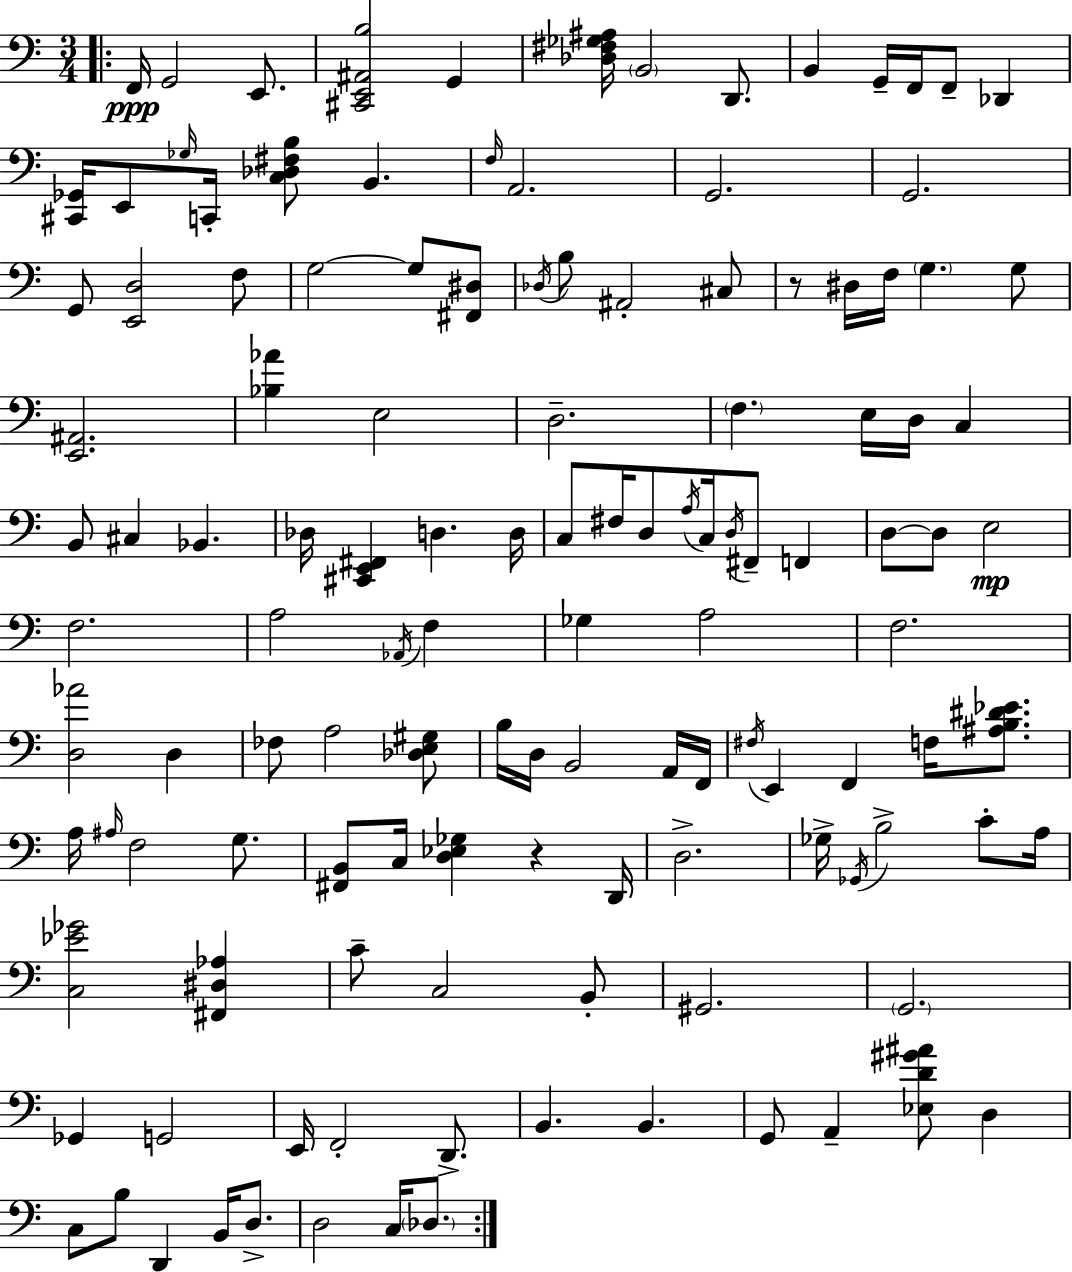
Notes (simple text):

F2/s G2/h E2/e. [C#2,E2,A#2,B3]/h G2/q [Db3,F#3,Gb3,A#3]/s B2/h D2/e. B2/q G2/s F2/s F2/e Db2/q [C#2,Gb2]/s E2/e {Gb3/s} C2/s [C3,Db3,F#3,B3]/e B2/q. {F3/s} A2/h. G2/h. G2/h. G2/e [E2,D3]/h F3/e G3/h G3/e [F#2,D#3]/e {Db3/s} B3/e A#2/h C#3/e R/e D#3/s F3/s G3/q. G3/e [E2,A#2]/h. [Bb3,Ab4]/q E3/h D3/h. F3/q. E3/s D3/s C3/q B2/e C#3/q Bb2/q. Db3/s [C#2,E2,F#2]/q D3/q. D3/s C3/e F#3/s D3/e {A3/s} C3/s {D3/s} F#2/e F2/q D3/e D3/e E3/h F3/h. A3/h {Ab2/s} F3/q Gb3/q A3/h F3/h. [D3,Ab4]/h D3/q Fb3/e A3/h [Db3,E3,G#3]/e B3/s D3/s B2/h A2/s F2/s {F#3/s} E2/q F2/q F3/s [A#3,B3,D#4,Eb4]/e. A3/s {A#3/s} F3/h G3/e. [F#2,B2]/e C3/s [D3,Eb3,Gb3]/q R/q D2/s D3/h. Gb3/s {Gb2/s} B3/h C4/e A3/s [C3,Eb4,Gb4]/h [F#2,D#3,Ab3]/q C4/e C3/h B2/e G#2/h. G2/h. Gb2/q G2/h E2/s F2/h D2/e. B2/q. B2/q. G2/e A2/q [Eb3,D4,G#4,A#4]/e D3/q C3/e B3/e D2/q B2/s D3/e. D3/h C3/s Db3/e.